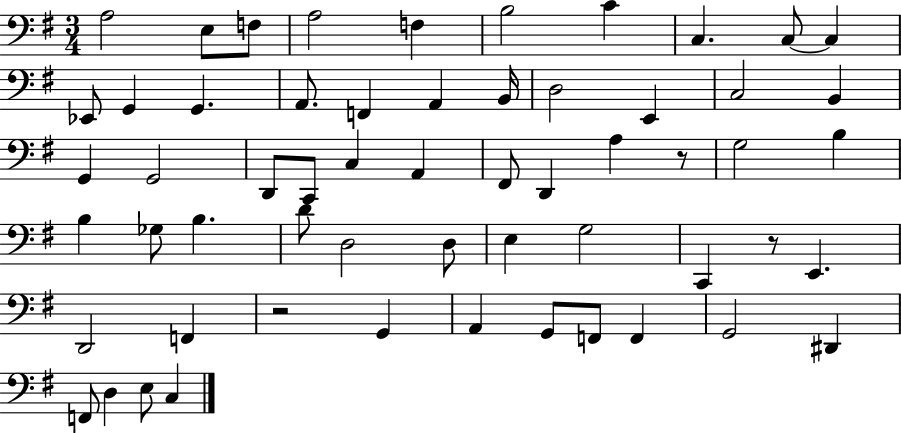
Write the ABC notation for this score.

X:1
T:
M:3/4
L:1/8
K:G clef=bass
A,4 E, =F, | A,4 =F,2 | B,4 C2 | C,3 C,- C,2 |
_E,, G,,2 G,,3 | A,,3/2 =F,,2 A,,2 B,,/2 | D,4 E,,2 | C,4 B,,2 |
G,,2 G,,4 | D,, C,, C,2 A,,2 | F,, D,,2 A,2 z | G,4 B,2 |
B,2 _G, B,3 | D D,4 D, | E,2 G,4 | C,,2 z E,,3 |
D,,4 =F,,2 | z4 G,,2 | A,,2 G,, =F,, =F,,2 | G,,4 ^D,,2 |
=F,, D,2 E, C,2 |]